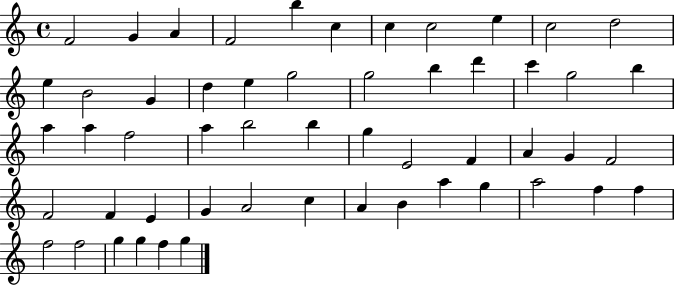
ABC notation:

X:1
T:
M:C
L:1/8
K:C
F4 G2 A2 | F4 b2 c2 | c2 c4 e2 | c4 d4 |
e2 B4 G2 | d2 e2 g4 | g4 b2 d'2 | c'2 g4 b2 |
a2 a2 f4 | a2 b4 b2 | g2 E4 F2 | A2 G2 F4 |
F4 F2 E2 | G2 A4 c2 | A2 B2 a2 g2 | a4 f2 f2 |
f4 f4 | g2 g2 f2 g2 |]